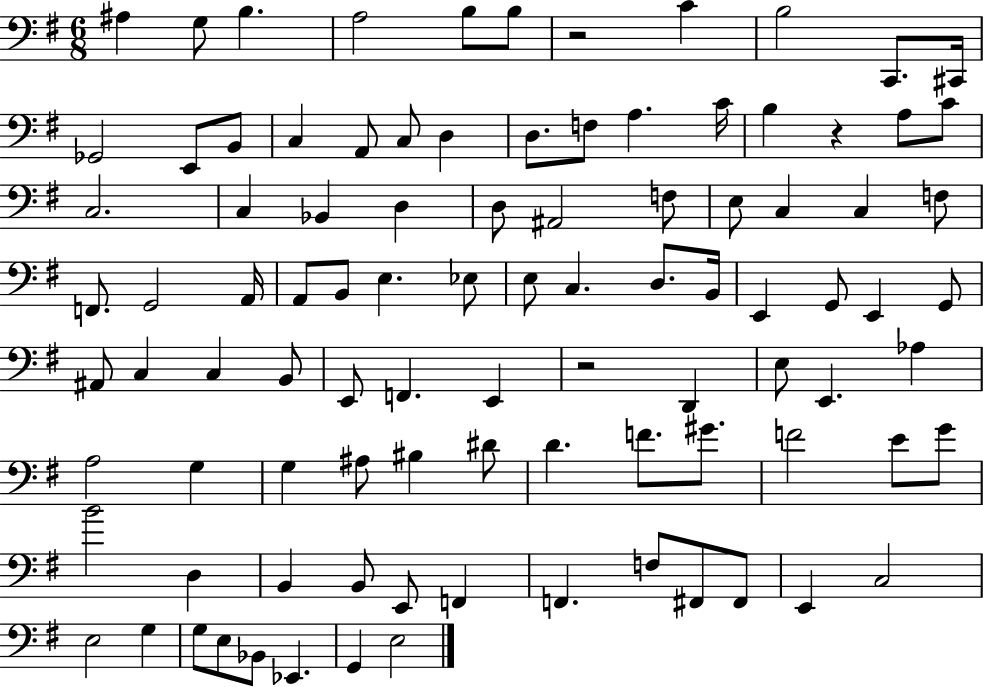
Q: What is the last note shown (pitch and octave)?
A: E3